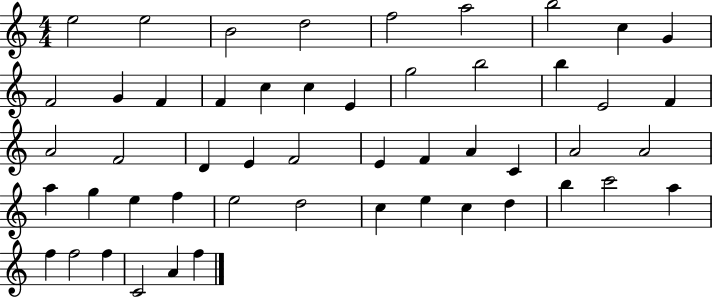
E5/h E5/h B4/h D5/h F5/h A5/h B5/h C5/q G4/q F4/h G4/q F4/q F4/q C5/q C5/q E4/q G5/h B5/h B5/q E4/h F4/q A4/h F4/h D4/q E4/q F4/h E4/q F4/q A4/q C4/q A4/h A4/h A5/q G5/q E5/q F5/q E5/h D5/h C5/q E5/q C5/q D5/q B5/q C6/h A5/q F5/q F5/h F5/q C4/h A4/q F5/q